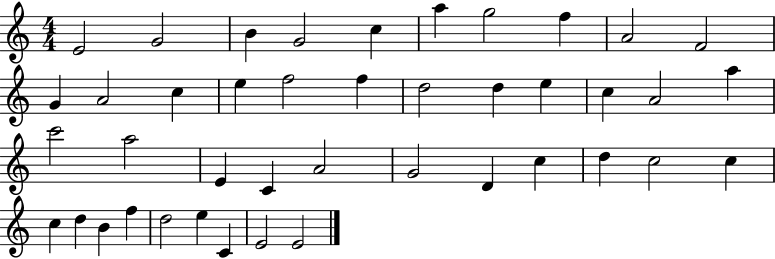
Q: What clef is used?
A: treble